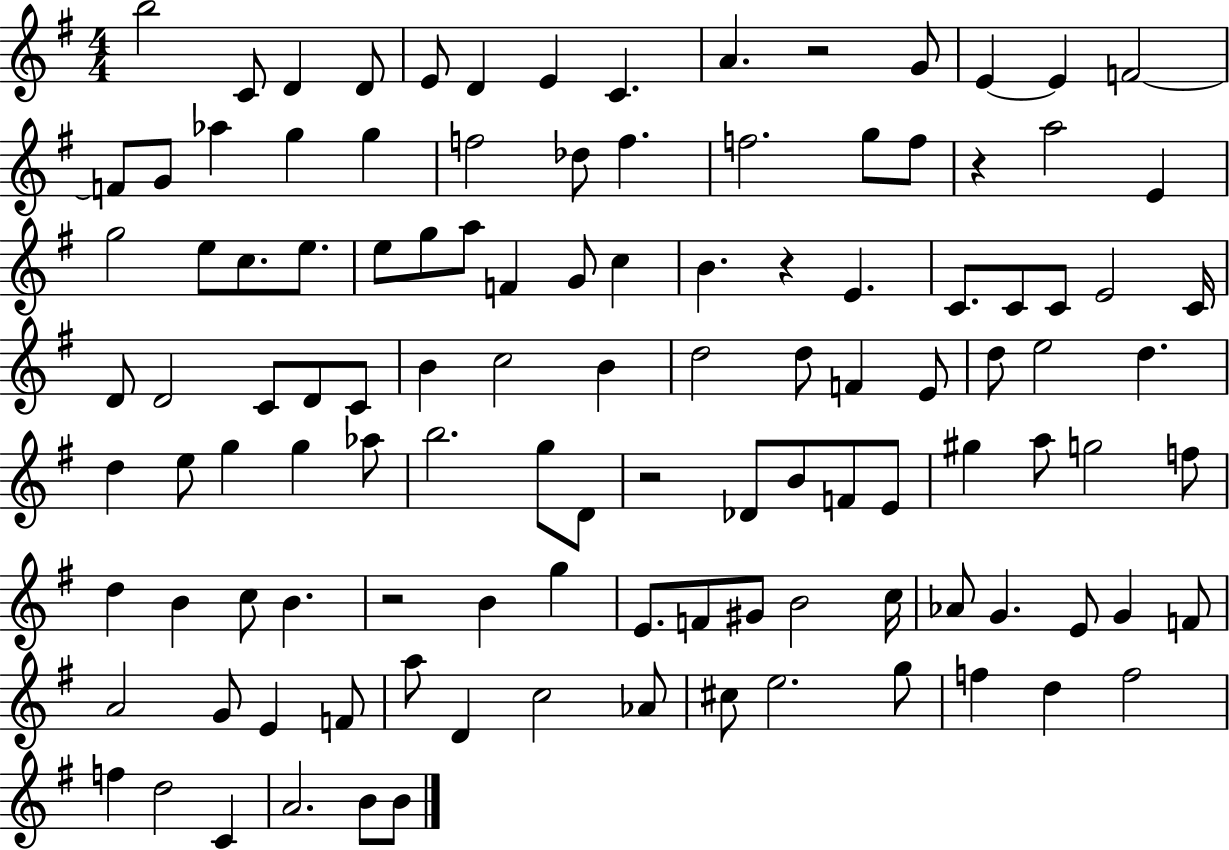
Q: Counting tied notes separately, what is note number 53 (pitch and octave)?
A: D5